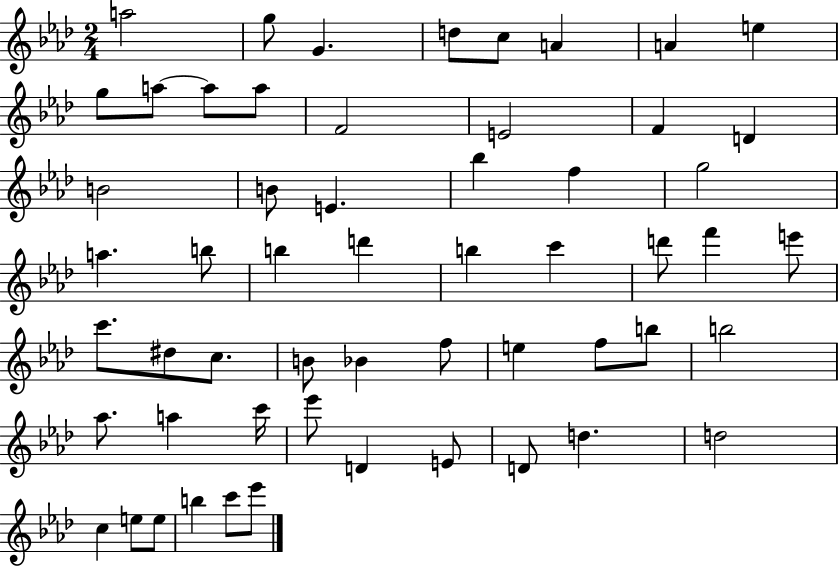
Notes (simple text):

A5/h G5/e G4/q. D5/e C5/e A4/q A4/q E5/q G5/e A5/e A5/e A5/e F4/h E4/h F4/q D4/q B4/h B4/e E4/q. Bb5/q F5/q G5/h A5/q. B5/e B5/q D6/q B5/q C6/q D6/e F6/q E6/e C6/e. D#5/e C5/e. B4/e Bb4/q F5/e E5/q F5/e B5/e B5/h Ab5/e. A5/q C6/s Eb6/e D4/q E4/e D4/e D5/q. D5/h C5/q E5/e E5/e B5/q C6/e Eb6/e